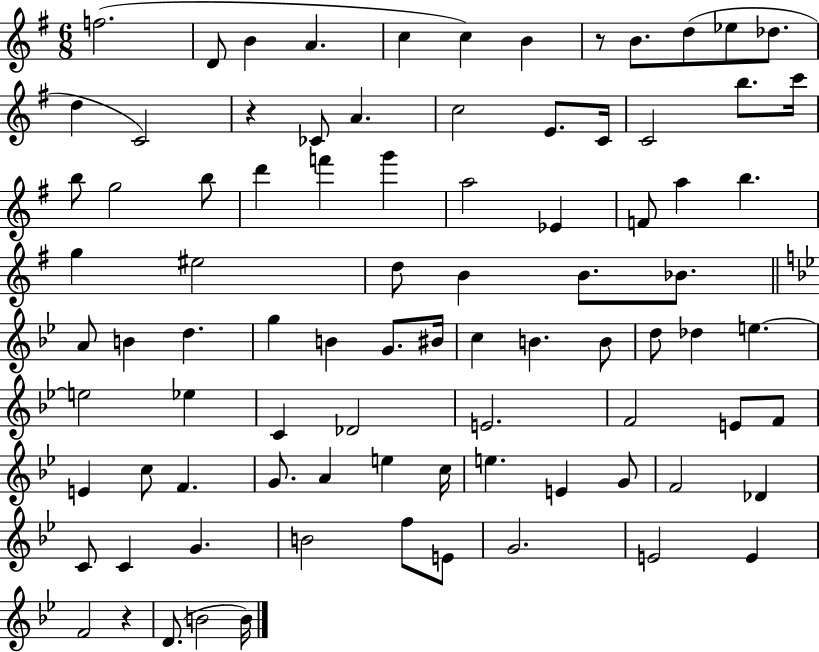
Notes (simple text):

F5/h. D4/e B4/q A4/q. C5/q C5/q B4/q R/e B4/e. D5/e Eb5/e Db5/e. D5/q C4/h R/q Cb4/e A4/q. C5/h E4/e. C4/s C4/h B5/e. C6/s B5/e G5/h B5/e D6/q F6/q G6/q A5/h Eb4/q F4/e A5/q B5/q. G5/q E#5/h D5/e B4/q B4/e. Bb4/e. A4/e B4/q D5/q. G5/q B4/q G4/e. B#4/s C5/q B4/q. B4/e D5/e Db5/q E5/q. E5/h Eb5/q C4/q Db4/h E4/h. F4/h E4/e F4/e E4/q C5/e F4/q. G4/e. A4/q E5/q C5/s E5/q. E4/q G4/e F4/h Db4/q C4/e C4/q G4/q. B4/h F5/e E4/e G4/h. E4/h E4/q F4/h R/q D4/e. B4/h B4/s